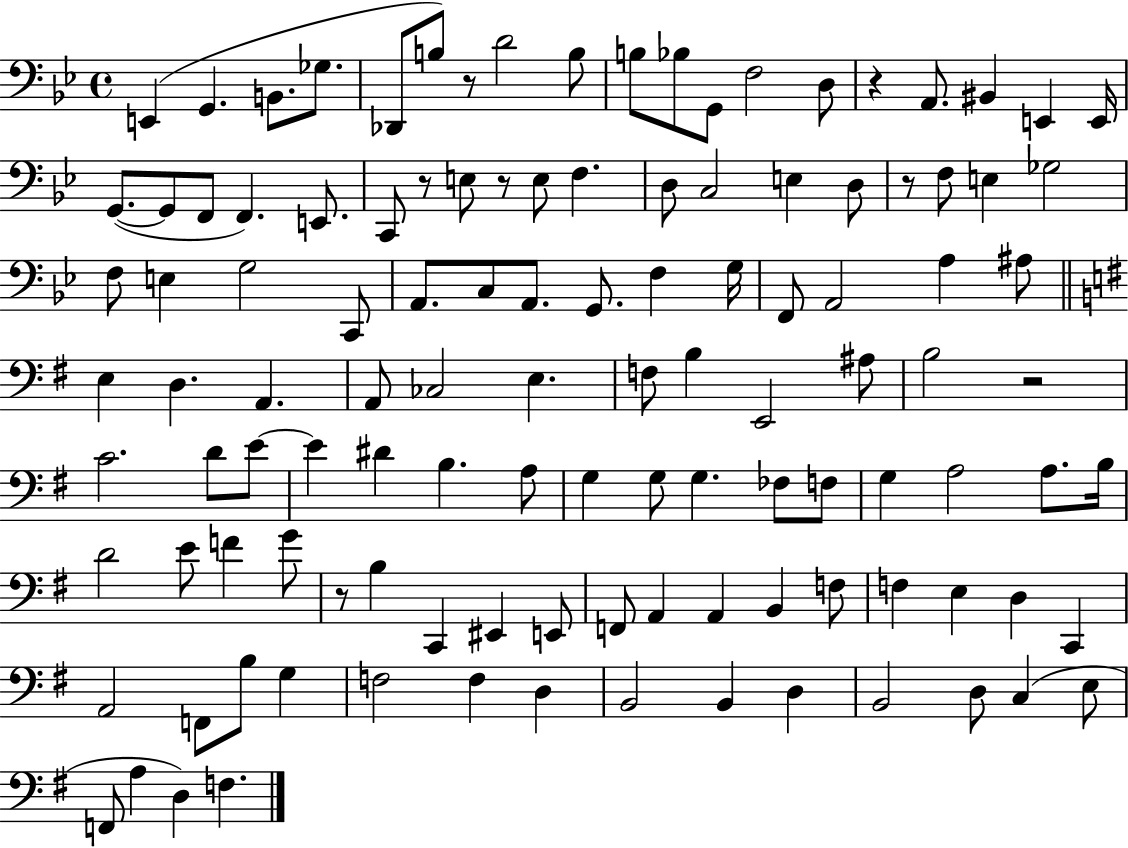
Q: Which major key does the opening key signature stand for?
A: Bb major